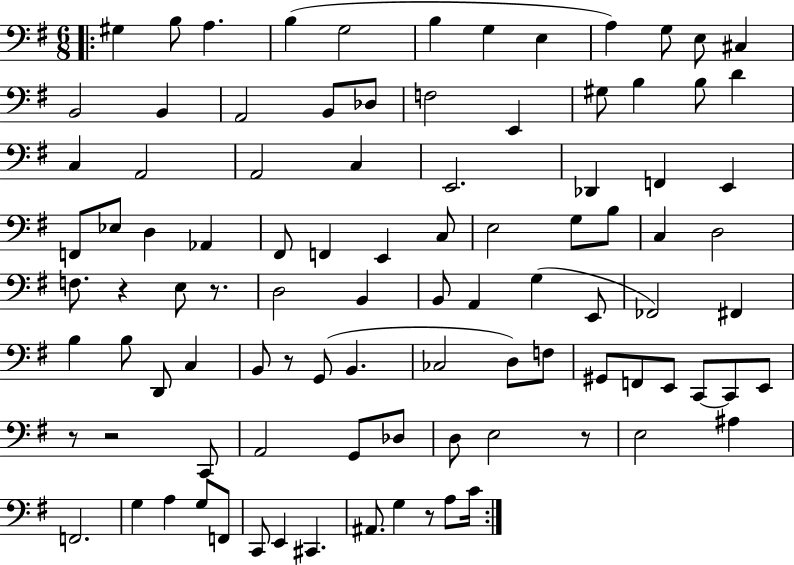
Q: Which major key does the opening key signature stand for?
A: G major